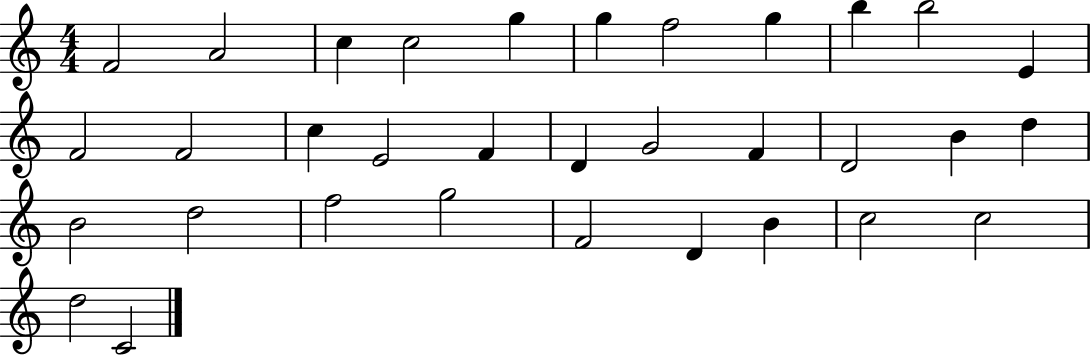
{
  \clef treble
  \numericTimeSignature
  \time 4/4
  \key c \major
  f'2 a'2 | c''4 c''2 g''4 | g''4 f''2 g''4 | b''4 b''2 e'4 | \break f'2 f'2 | c''4 e'2 f'4 | d'4 g'2 f'4 | d'2 b'4 d''4 | \break b'2 d''2 | f''2 g''2 | f'2 d'4 b'4 | c''2 c''2 | \break d''2 c'2 | \bar "|."
}